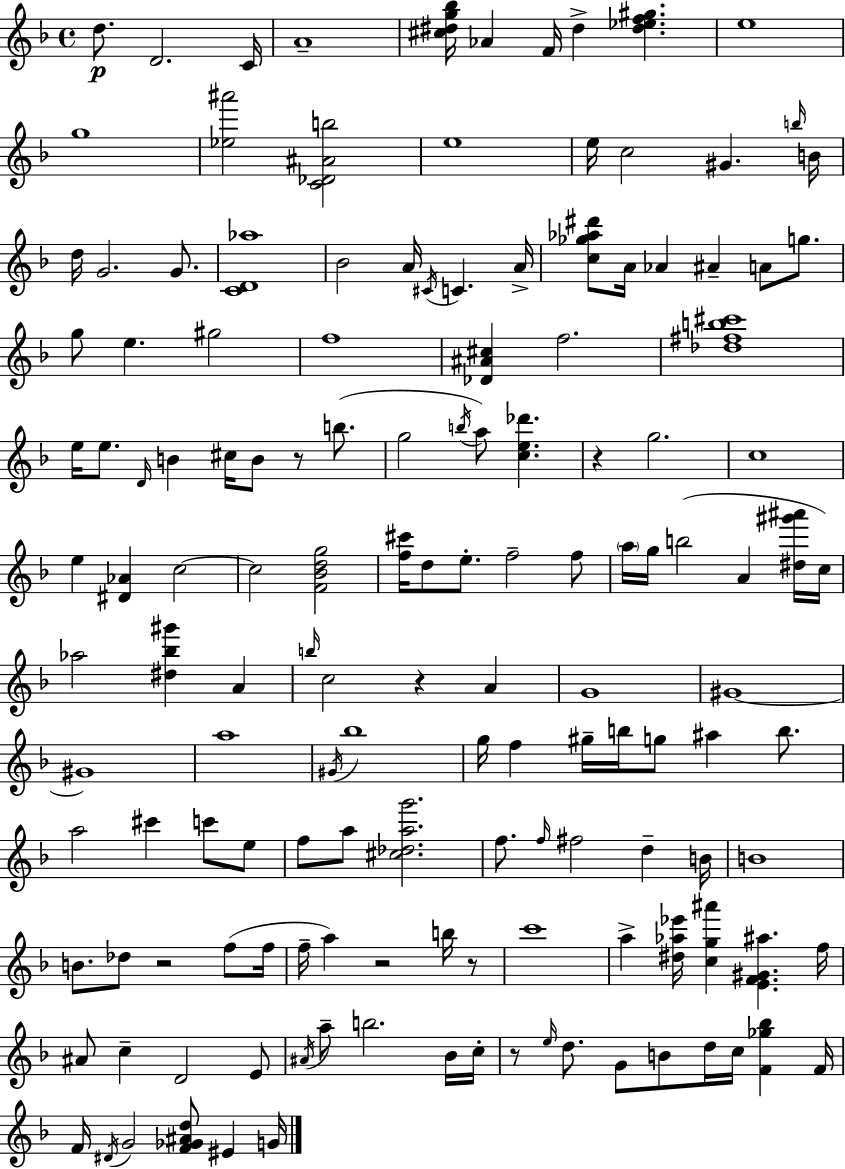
D5/e. D4/h. C4/s A4/w [C#5,D#5,G5,Bb5]/s Ab4/q F4/s D#5/q [D#5,Eb5,F5,G#5]/q. E5/w G5/w [Eb5,A#6]/h [C4,Db4,A#4,B5]/h E5/w E5/s C5/h G#4/q. {B5/s} B4/s D5/s G4/h. G4/e. [C4,D4,Ab5]/w Bb4/h A4/s {C#4/s} C4/q. A4/s [C5,Gb5,Ab5,D#6]/e A4/s Ab4/q A#4/q A4/e G5/e. G5/e E5/q. G#5/h F5/w [Db4,A#4,C#5]/q F5/h. [Db5,F#5,B5,C#6]/w E5/s E5/e. {D4/s} B4/q C#5/s B4/e R/e B5/e. G5/h {B5/s} A5/e [C5,E5,Db6]/q. R/q G5/h. C5/w E5/q [D#4,Ab4]/q C5/h C5/h [F4,Bb4,D5,G5]/h [F5,C#6]/s D5/e E5/e. F5/h F5/e A5/s G5/s B5/h A4/q [D#5,G#6,A#6]/s C5/s Ab5/h [D#5,Bb5,G#6]/q A4/q {B5/s} C5/h R/q A4/q G4/w G#4/w G#4/w A5/w {G#4/s} Bb5/w G5/s F5/q G#5/s B5/s G5/e A#5/q B5/e. A5/h C#6/q C6/e E5/e F5/e A5/e [C#5,Db5,A5,G6]/h. F5/e. {F5/s} F#5/h D5/q B4/s B4/w B4/e. Db5/e R/h F5/e F5/s F5/s A5/q R/h B5/s R/e C6/w A5/q [D#5,Ab5,Eb6]/s [C5,G5,A#6]/q [E4,F4,G#4,A#5]/q. F5/s A#4/e C5/q D4/h E4/e {A#4/s} A5/e B5/h. Bb4/s C5/s R/e {E5/s} D5/e. G4/e B4/e D5/s C5/s [F4,Gb5,Bb5]/q F4/s F4/s {D#4/s} G4/h [F4,Gb4,A#4,D5]/e E#4/q G4/s